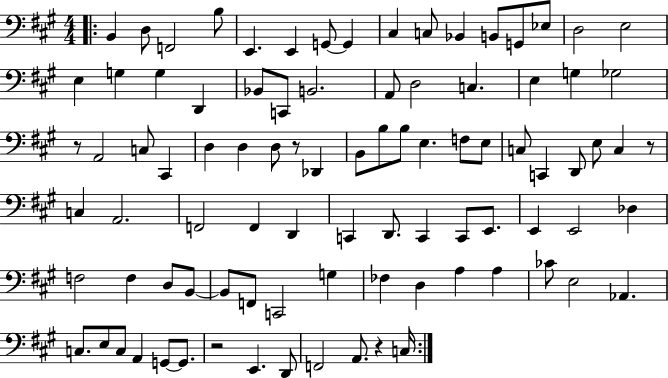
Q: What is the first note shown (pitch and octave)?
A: B2